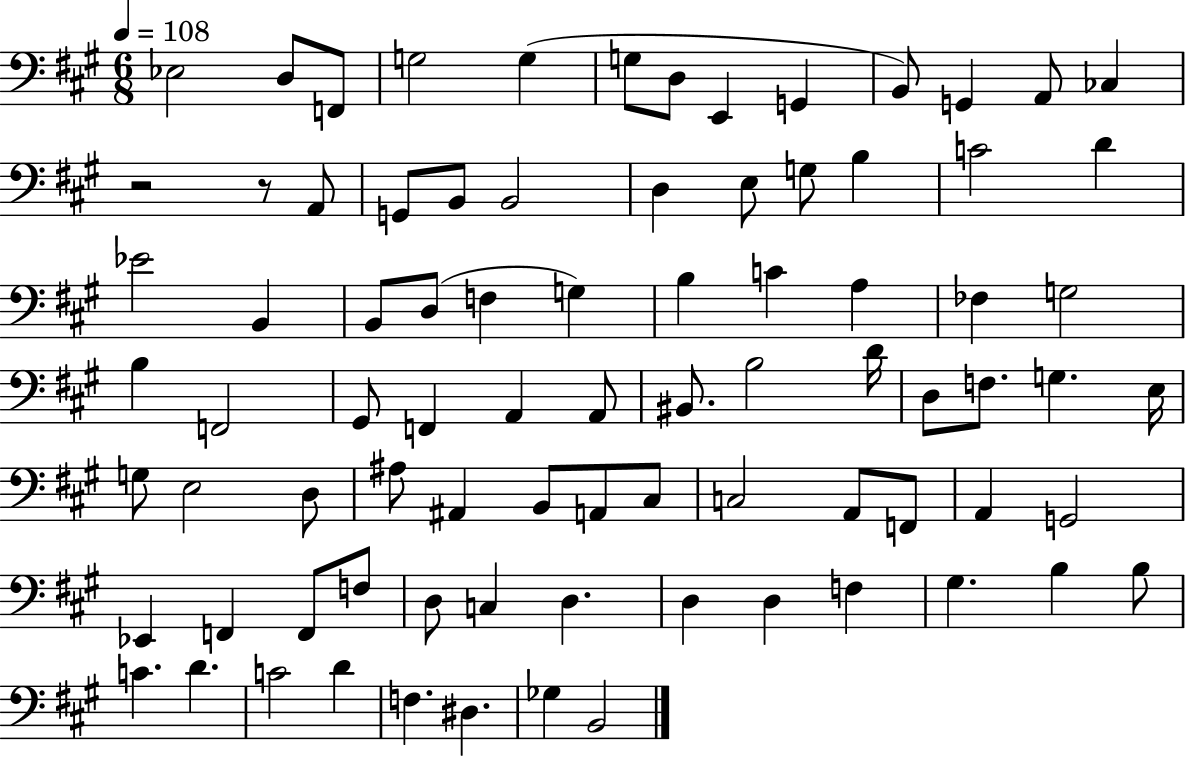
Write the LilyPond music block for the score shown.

{
  \clef bass
  \numericTimeSignature
  \time 6/8
  \key a \major
  \tempo 4 = 108
  ees2 d8 f,8 | g2 g4( | g8 d8 e,4 g,4 | b,8) g,4 a,8 ces4 | \break r2 r8 a,8 | g,8 b,8 b,2 | d4 e8 g8 b4 | c'2 d'4 | \break ees'2 b,4 | b,8 d8( f4 g4) | b4 c'4 a4 | fes4 g2 | \break b4 f,2 | gis,8 f,4 a,4 a,8 | bis,8. b2 d'16 | d8 f8. g4. e16 | \break g8 e2 d8 | ais8 ais,4 b,8 a,8 cis8 | c2 a,8 f,8 | a,4 g,2 | \break ees,4 f,4 f,8 f8 | d8 c4 d4. | d4 d4 f4 | gis4. b4 b8 | \break c'4. d'4. | c'2 d'4 | f4. dis4. | ges4 b,2 | \break \bar "|."
}